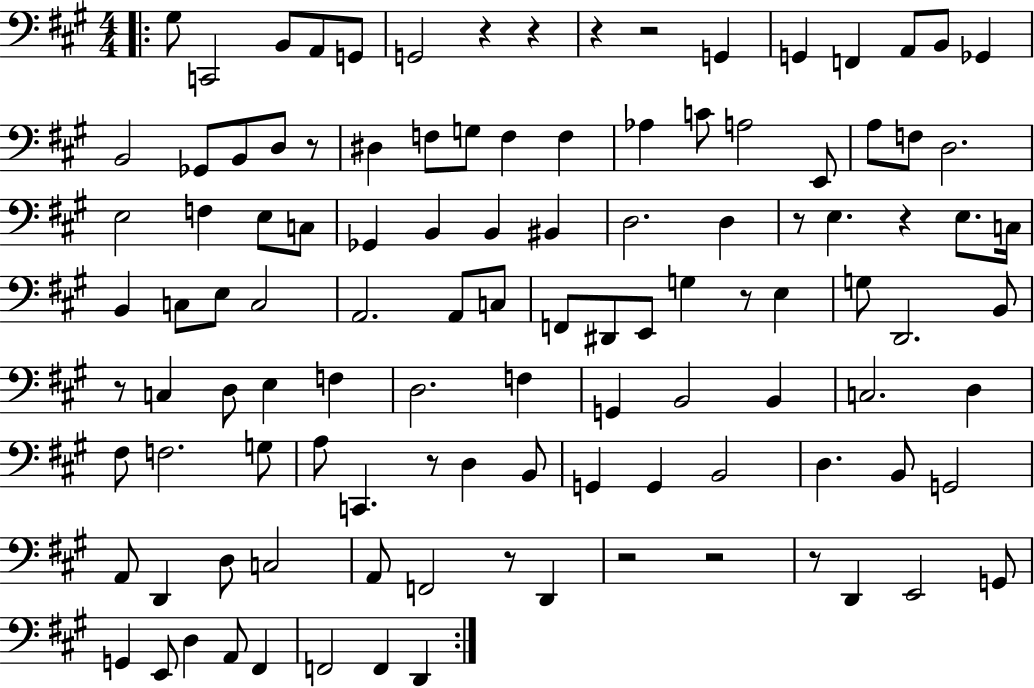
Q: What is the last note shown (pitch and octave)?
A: D2